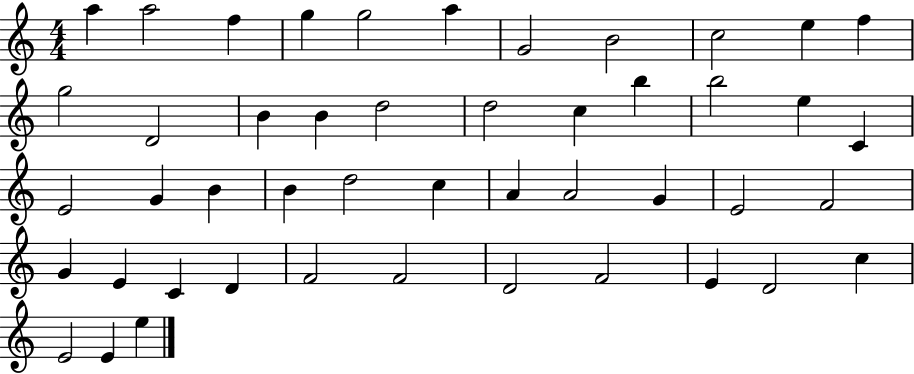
{
  \clef treble
  \numericTimeSignature
  \time 4/4
  \key c \major
  a''4 a''2 f''4 | g''4 g''2 a''4 | g'2 b'2 | c''2 e''4 f''4 | \break g''2 d'2 | b'4 b'4 d''2 | d''2 c''4 b''4 | b''2 e''4 c'4 | \break e'2 g'4 b'4 | b'4 d''2 c''4 | a'4 a'2 g'4 | e'2 f'2 | \break g'4 e'4 c'4 d'4 | f'2 f'2 | d'2 f'2 | e'4 d'2 c''4 | \break e'2 e'4 e''4 | \bar "|."
}